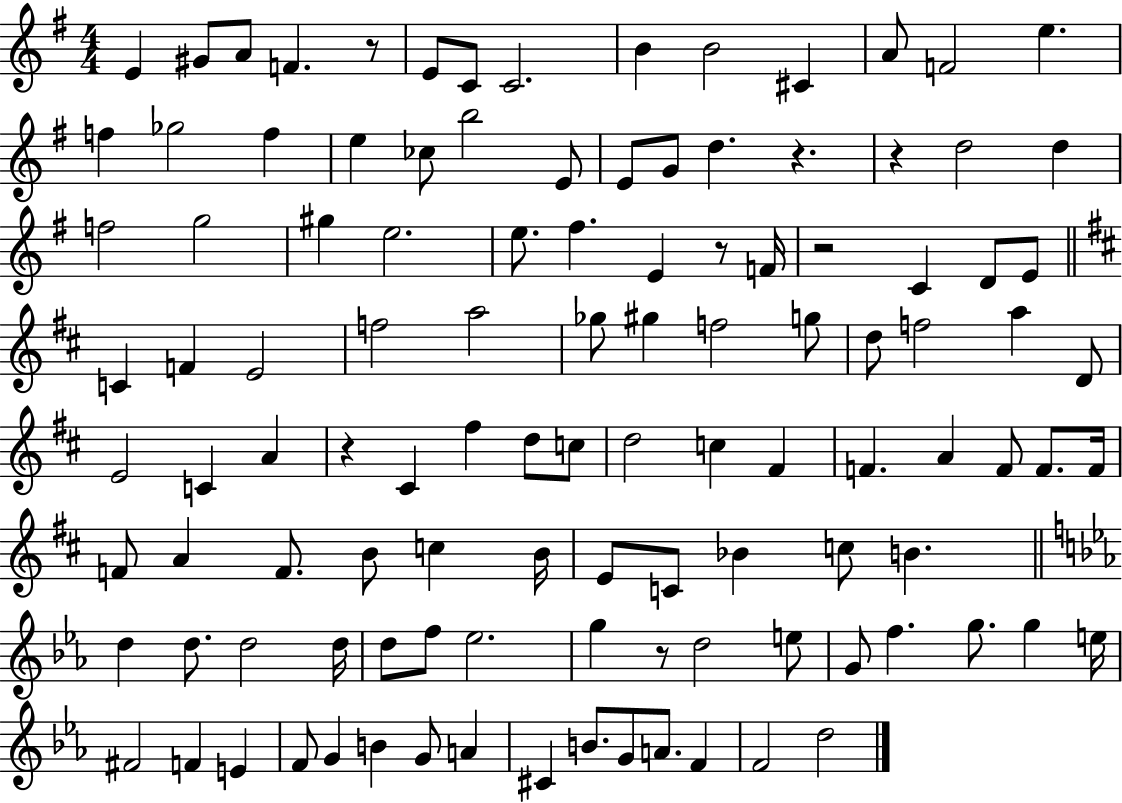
E4/q G#4/e A4/e F4/q. R/e E4/e C4/e C4/h. B4/q B4/h C#4/q A4/e F4/h E5/q. F5/q Gb5/h F5/q E5/q Cb5/e B5/h E4/e E4/e G4/e D5/q. R/q. R/q D5/h D5/q F5/h G5/h G#5/q E5/h. E5/e. F#5/q. E4/q R/e F4/s R/h C4/q D4/e E4/e C4/q F4/q E4/h F5/h A5/h Gb5/e G#5/q F5/h G5/e D5/e F5/h A5/q D4/e E4/h C4/q A4/q R/q C#4/q F#5/q D5/e C5/e D5/h C5/q F#4/q F4/q. A4/q F4/e F4/e. F4/s F4/e A4/q F4/e. B4/e C5/q B4/s E4/e C4/e Bb4/q C5/e B4/q. D5/q D5/e. D5/h D5/s D5/e F5/e Eb5/h. G5/q R/e D5/h E5/e G4/e F5/q. G5/e. G5/q E5/s F#4/h F4/q E4/q F4/e G4/q B4/q G4/e A4/q C#4/q B4/e. G4/e A4/e. F4/q F4/h D5/h